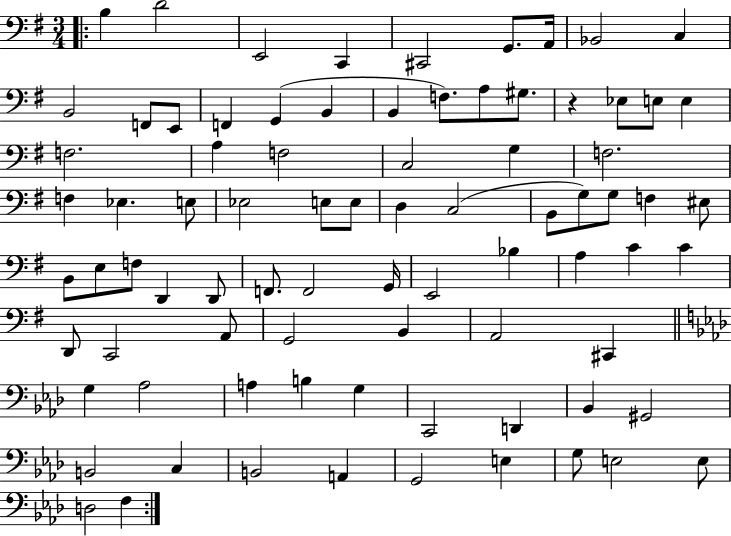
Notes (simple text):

B3/q D4/h E2/h C2/q C#2/h G2/e. A2/s Bb2/h C3/q B2/h F2/e E2/e F2/q G2/q B2/q B2/q F3/e. A3/e G#3/e. R/q Eb3/e E3/e E3/q F3/h. A3/q F3/h C3/h G3/q F3/h. F3/q Eb3/q. E3/e Eb3/h E3/e E3/e D3/q C3/h B2/e G3/e G3/e F3/q E#3/e B2/e E3/e F3/e D2/q D2/e F2/e. F2/h G2/s E2/h Bb3/q A3/q C4/q C4/q D2/e C2/h A2/e G2/h B2/q A2/h C#2/q G3/q Ab3/h A3/q B3/q G3/q C2/h D2/q Bb2/q G#2/h B2/h C3/q B2/h A2/q G2/h E3/q G3/e E3/h E3/e D3/h F3/q